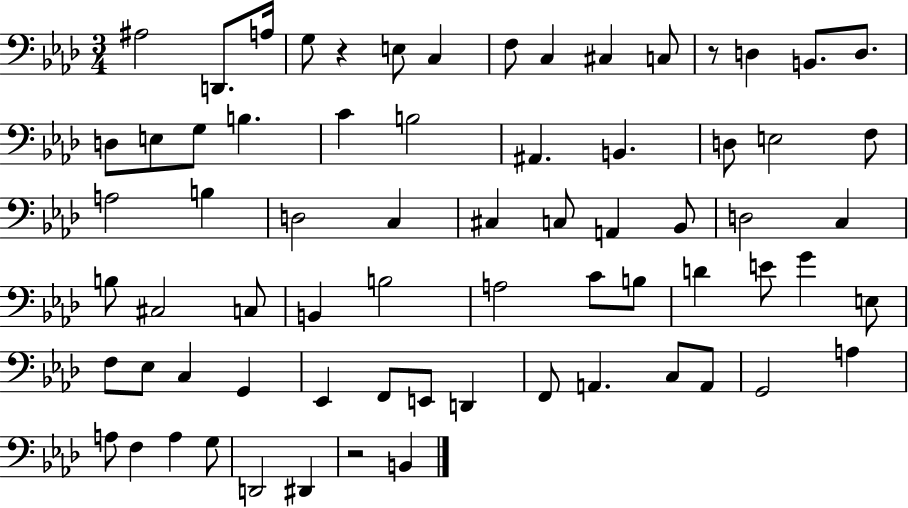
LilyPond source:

{
  \clef bass
  \numericTimeSignature
  \time 3/4
  \key aes \major
  ais2 d,8. a16 | g8 r4 e8 c4 | f8 c4 cis4 c8 | r8 d4 b,8. d8. | \break d8 e8 g8 b4. | c'4 b2 | ais,4. b,4. | d8 e2 f8 | \break a2 b4 | d2 c4 | cis4 c8 a,4 bes,8 | d2 c4 | \break b8 cis2 c8 | b,4 b2 | a2 c'8 b8 | d'4 e'8 g'4 e8 | \break f8 ees8 c4 g,4 | ees,4 f,8 e,8 d,4 | f,8 a,4. c8 a,8 | g,2 a4 | \break a8 f4 a4 g8 | d,2 dis,4 | r2 b,4 | \bar "|."
}